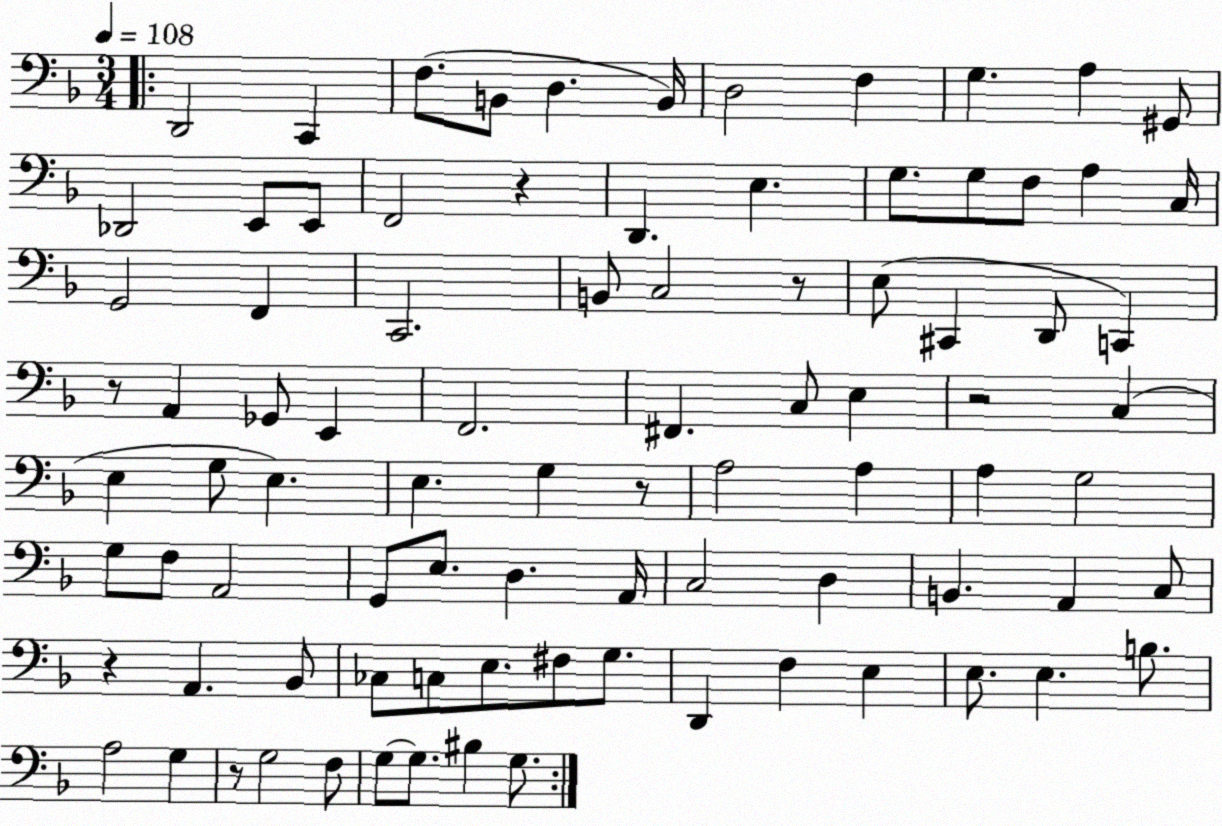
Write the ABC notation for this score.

X:1
T:
M:3/4
L:1/8
Q:1/4=108
K:F clef=bass
|: D,,4 C,,2 | (F,3/2 =B,, D,3 =B,,/2) | D,4 F,2 | G,3 A,2 ^G,, |
_D,,4 E,, E,, | F,,4 z2 | D,,3 E,3 | G,3/2 G, F, A,2 C,/2 |
G,,4 F,,2 | C,,6 | =B,, C,4 z | (E, ^C,,2 D,, =C,,2) |
z A,,2 _G,, E,,2 | F,,6 | ^F,,3 C, E,2 | z4 (C,2 |
E,2 G, E,3) | E,3 G,2 z | A,4 A,2 | A,2 G,4 |
G, F, A,,4 | G,, E,3/2 D,3 A,,/2 | C,4 D,2 | =B,,3 A,,2 C, |
z2 A,,3 B,, | _C, =C, E,3/2 ^F, G,3/2 | D,,2 F,2 E,2 | E,3/2 E,3 =B,3/2 |
A,4 G,2 | z G,4 F, | G,- G,3/2 ^B,2 G,3/2 :|